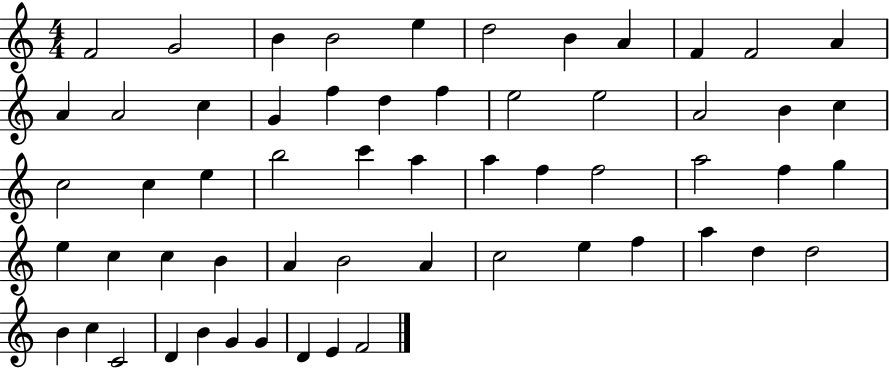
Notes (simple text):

F4/h G4/h B4/q B4/h E5/q D5/h B4/q A4/q F4/q F4/h A4/q A4/q A4/h C5/q G4/q F5/q D5/q F5/q E5/h E5/h A4/h B4/q C5/q C5/h C5/q E5/q B5/h C6/q A5/q A5/q F5/q F5/h A5/h F5/q G5/q E5/q C5/q C5/q B4/q A4/q B4/h A4/q C5/h E5/q F5/q A5/q D5/q D5/h B4/q C5/q C4/h D4/q B4/q G4/q G4/q D4/q E4/q F4/h